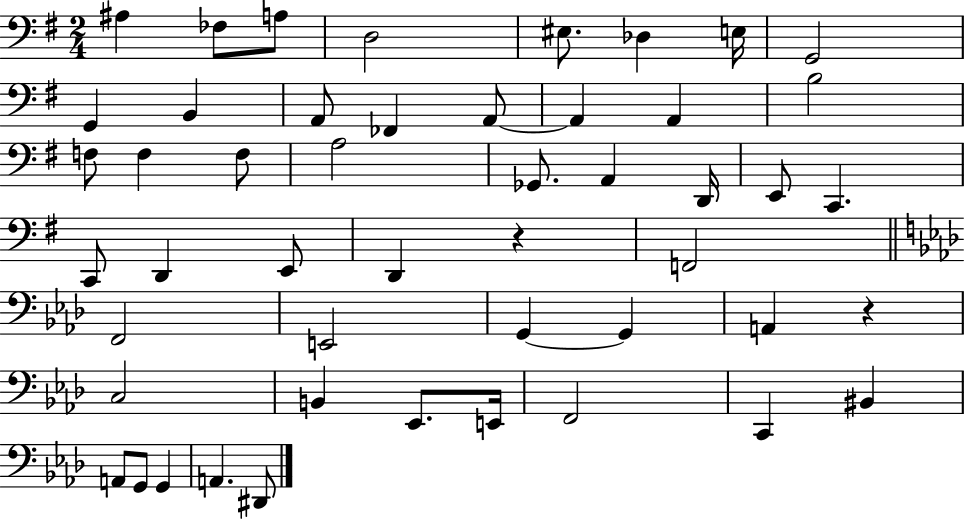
{
  \clef bass
  \numericTimeSignature
  \time 2/4
  \key g \major
  ais4 fes8 a8 | d2 | eis8. des4 e16 | g,2 | \break g,4 b,4 | a,8 fes,4 a,8~ | a,4 a,4 | b2 | \break f8 f4 f8 | a2 | ges,8. a,4 d,16 | e,8 c,4. | \break c,8 d,4 e,8 | d,4 r4 | f,2 | \bar "||" \break \key f \minor f,2 | e,2 | g,4~ g,4 | a,4 r4 | \break c2 | b,4 ees,8. e,16 | f,2 | c,4 bis,4 | \break a,8 g,8 g,4 | a,4. dis,8 | \bar "|."
}